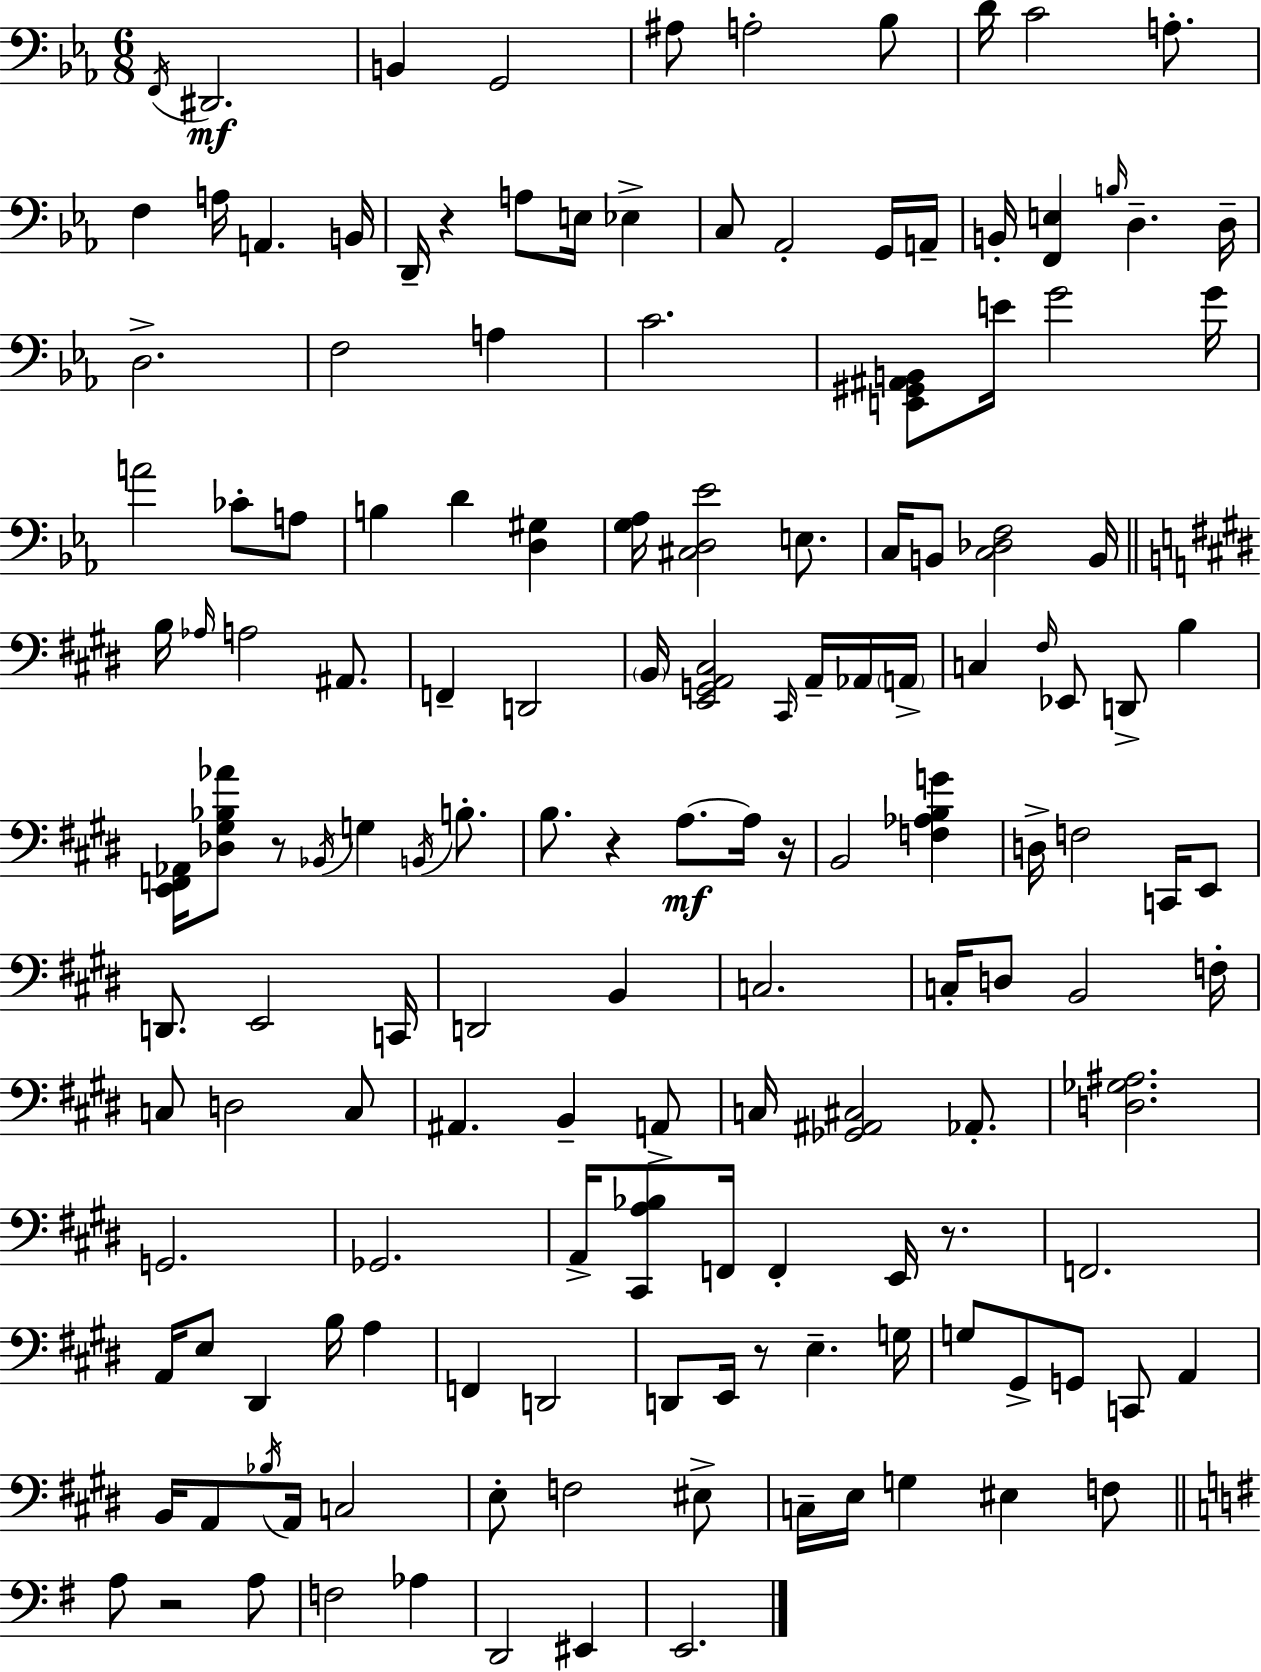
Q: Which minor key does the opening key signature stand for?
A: C minor